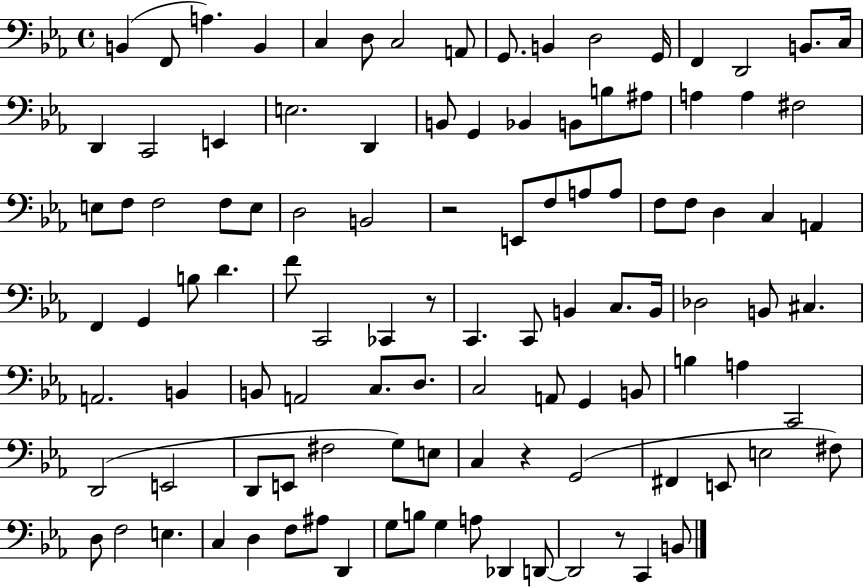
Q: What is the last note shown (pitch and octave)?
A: B2